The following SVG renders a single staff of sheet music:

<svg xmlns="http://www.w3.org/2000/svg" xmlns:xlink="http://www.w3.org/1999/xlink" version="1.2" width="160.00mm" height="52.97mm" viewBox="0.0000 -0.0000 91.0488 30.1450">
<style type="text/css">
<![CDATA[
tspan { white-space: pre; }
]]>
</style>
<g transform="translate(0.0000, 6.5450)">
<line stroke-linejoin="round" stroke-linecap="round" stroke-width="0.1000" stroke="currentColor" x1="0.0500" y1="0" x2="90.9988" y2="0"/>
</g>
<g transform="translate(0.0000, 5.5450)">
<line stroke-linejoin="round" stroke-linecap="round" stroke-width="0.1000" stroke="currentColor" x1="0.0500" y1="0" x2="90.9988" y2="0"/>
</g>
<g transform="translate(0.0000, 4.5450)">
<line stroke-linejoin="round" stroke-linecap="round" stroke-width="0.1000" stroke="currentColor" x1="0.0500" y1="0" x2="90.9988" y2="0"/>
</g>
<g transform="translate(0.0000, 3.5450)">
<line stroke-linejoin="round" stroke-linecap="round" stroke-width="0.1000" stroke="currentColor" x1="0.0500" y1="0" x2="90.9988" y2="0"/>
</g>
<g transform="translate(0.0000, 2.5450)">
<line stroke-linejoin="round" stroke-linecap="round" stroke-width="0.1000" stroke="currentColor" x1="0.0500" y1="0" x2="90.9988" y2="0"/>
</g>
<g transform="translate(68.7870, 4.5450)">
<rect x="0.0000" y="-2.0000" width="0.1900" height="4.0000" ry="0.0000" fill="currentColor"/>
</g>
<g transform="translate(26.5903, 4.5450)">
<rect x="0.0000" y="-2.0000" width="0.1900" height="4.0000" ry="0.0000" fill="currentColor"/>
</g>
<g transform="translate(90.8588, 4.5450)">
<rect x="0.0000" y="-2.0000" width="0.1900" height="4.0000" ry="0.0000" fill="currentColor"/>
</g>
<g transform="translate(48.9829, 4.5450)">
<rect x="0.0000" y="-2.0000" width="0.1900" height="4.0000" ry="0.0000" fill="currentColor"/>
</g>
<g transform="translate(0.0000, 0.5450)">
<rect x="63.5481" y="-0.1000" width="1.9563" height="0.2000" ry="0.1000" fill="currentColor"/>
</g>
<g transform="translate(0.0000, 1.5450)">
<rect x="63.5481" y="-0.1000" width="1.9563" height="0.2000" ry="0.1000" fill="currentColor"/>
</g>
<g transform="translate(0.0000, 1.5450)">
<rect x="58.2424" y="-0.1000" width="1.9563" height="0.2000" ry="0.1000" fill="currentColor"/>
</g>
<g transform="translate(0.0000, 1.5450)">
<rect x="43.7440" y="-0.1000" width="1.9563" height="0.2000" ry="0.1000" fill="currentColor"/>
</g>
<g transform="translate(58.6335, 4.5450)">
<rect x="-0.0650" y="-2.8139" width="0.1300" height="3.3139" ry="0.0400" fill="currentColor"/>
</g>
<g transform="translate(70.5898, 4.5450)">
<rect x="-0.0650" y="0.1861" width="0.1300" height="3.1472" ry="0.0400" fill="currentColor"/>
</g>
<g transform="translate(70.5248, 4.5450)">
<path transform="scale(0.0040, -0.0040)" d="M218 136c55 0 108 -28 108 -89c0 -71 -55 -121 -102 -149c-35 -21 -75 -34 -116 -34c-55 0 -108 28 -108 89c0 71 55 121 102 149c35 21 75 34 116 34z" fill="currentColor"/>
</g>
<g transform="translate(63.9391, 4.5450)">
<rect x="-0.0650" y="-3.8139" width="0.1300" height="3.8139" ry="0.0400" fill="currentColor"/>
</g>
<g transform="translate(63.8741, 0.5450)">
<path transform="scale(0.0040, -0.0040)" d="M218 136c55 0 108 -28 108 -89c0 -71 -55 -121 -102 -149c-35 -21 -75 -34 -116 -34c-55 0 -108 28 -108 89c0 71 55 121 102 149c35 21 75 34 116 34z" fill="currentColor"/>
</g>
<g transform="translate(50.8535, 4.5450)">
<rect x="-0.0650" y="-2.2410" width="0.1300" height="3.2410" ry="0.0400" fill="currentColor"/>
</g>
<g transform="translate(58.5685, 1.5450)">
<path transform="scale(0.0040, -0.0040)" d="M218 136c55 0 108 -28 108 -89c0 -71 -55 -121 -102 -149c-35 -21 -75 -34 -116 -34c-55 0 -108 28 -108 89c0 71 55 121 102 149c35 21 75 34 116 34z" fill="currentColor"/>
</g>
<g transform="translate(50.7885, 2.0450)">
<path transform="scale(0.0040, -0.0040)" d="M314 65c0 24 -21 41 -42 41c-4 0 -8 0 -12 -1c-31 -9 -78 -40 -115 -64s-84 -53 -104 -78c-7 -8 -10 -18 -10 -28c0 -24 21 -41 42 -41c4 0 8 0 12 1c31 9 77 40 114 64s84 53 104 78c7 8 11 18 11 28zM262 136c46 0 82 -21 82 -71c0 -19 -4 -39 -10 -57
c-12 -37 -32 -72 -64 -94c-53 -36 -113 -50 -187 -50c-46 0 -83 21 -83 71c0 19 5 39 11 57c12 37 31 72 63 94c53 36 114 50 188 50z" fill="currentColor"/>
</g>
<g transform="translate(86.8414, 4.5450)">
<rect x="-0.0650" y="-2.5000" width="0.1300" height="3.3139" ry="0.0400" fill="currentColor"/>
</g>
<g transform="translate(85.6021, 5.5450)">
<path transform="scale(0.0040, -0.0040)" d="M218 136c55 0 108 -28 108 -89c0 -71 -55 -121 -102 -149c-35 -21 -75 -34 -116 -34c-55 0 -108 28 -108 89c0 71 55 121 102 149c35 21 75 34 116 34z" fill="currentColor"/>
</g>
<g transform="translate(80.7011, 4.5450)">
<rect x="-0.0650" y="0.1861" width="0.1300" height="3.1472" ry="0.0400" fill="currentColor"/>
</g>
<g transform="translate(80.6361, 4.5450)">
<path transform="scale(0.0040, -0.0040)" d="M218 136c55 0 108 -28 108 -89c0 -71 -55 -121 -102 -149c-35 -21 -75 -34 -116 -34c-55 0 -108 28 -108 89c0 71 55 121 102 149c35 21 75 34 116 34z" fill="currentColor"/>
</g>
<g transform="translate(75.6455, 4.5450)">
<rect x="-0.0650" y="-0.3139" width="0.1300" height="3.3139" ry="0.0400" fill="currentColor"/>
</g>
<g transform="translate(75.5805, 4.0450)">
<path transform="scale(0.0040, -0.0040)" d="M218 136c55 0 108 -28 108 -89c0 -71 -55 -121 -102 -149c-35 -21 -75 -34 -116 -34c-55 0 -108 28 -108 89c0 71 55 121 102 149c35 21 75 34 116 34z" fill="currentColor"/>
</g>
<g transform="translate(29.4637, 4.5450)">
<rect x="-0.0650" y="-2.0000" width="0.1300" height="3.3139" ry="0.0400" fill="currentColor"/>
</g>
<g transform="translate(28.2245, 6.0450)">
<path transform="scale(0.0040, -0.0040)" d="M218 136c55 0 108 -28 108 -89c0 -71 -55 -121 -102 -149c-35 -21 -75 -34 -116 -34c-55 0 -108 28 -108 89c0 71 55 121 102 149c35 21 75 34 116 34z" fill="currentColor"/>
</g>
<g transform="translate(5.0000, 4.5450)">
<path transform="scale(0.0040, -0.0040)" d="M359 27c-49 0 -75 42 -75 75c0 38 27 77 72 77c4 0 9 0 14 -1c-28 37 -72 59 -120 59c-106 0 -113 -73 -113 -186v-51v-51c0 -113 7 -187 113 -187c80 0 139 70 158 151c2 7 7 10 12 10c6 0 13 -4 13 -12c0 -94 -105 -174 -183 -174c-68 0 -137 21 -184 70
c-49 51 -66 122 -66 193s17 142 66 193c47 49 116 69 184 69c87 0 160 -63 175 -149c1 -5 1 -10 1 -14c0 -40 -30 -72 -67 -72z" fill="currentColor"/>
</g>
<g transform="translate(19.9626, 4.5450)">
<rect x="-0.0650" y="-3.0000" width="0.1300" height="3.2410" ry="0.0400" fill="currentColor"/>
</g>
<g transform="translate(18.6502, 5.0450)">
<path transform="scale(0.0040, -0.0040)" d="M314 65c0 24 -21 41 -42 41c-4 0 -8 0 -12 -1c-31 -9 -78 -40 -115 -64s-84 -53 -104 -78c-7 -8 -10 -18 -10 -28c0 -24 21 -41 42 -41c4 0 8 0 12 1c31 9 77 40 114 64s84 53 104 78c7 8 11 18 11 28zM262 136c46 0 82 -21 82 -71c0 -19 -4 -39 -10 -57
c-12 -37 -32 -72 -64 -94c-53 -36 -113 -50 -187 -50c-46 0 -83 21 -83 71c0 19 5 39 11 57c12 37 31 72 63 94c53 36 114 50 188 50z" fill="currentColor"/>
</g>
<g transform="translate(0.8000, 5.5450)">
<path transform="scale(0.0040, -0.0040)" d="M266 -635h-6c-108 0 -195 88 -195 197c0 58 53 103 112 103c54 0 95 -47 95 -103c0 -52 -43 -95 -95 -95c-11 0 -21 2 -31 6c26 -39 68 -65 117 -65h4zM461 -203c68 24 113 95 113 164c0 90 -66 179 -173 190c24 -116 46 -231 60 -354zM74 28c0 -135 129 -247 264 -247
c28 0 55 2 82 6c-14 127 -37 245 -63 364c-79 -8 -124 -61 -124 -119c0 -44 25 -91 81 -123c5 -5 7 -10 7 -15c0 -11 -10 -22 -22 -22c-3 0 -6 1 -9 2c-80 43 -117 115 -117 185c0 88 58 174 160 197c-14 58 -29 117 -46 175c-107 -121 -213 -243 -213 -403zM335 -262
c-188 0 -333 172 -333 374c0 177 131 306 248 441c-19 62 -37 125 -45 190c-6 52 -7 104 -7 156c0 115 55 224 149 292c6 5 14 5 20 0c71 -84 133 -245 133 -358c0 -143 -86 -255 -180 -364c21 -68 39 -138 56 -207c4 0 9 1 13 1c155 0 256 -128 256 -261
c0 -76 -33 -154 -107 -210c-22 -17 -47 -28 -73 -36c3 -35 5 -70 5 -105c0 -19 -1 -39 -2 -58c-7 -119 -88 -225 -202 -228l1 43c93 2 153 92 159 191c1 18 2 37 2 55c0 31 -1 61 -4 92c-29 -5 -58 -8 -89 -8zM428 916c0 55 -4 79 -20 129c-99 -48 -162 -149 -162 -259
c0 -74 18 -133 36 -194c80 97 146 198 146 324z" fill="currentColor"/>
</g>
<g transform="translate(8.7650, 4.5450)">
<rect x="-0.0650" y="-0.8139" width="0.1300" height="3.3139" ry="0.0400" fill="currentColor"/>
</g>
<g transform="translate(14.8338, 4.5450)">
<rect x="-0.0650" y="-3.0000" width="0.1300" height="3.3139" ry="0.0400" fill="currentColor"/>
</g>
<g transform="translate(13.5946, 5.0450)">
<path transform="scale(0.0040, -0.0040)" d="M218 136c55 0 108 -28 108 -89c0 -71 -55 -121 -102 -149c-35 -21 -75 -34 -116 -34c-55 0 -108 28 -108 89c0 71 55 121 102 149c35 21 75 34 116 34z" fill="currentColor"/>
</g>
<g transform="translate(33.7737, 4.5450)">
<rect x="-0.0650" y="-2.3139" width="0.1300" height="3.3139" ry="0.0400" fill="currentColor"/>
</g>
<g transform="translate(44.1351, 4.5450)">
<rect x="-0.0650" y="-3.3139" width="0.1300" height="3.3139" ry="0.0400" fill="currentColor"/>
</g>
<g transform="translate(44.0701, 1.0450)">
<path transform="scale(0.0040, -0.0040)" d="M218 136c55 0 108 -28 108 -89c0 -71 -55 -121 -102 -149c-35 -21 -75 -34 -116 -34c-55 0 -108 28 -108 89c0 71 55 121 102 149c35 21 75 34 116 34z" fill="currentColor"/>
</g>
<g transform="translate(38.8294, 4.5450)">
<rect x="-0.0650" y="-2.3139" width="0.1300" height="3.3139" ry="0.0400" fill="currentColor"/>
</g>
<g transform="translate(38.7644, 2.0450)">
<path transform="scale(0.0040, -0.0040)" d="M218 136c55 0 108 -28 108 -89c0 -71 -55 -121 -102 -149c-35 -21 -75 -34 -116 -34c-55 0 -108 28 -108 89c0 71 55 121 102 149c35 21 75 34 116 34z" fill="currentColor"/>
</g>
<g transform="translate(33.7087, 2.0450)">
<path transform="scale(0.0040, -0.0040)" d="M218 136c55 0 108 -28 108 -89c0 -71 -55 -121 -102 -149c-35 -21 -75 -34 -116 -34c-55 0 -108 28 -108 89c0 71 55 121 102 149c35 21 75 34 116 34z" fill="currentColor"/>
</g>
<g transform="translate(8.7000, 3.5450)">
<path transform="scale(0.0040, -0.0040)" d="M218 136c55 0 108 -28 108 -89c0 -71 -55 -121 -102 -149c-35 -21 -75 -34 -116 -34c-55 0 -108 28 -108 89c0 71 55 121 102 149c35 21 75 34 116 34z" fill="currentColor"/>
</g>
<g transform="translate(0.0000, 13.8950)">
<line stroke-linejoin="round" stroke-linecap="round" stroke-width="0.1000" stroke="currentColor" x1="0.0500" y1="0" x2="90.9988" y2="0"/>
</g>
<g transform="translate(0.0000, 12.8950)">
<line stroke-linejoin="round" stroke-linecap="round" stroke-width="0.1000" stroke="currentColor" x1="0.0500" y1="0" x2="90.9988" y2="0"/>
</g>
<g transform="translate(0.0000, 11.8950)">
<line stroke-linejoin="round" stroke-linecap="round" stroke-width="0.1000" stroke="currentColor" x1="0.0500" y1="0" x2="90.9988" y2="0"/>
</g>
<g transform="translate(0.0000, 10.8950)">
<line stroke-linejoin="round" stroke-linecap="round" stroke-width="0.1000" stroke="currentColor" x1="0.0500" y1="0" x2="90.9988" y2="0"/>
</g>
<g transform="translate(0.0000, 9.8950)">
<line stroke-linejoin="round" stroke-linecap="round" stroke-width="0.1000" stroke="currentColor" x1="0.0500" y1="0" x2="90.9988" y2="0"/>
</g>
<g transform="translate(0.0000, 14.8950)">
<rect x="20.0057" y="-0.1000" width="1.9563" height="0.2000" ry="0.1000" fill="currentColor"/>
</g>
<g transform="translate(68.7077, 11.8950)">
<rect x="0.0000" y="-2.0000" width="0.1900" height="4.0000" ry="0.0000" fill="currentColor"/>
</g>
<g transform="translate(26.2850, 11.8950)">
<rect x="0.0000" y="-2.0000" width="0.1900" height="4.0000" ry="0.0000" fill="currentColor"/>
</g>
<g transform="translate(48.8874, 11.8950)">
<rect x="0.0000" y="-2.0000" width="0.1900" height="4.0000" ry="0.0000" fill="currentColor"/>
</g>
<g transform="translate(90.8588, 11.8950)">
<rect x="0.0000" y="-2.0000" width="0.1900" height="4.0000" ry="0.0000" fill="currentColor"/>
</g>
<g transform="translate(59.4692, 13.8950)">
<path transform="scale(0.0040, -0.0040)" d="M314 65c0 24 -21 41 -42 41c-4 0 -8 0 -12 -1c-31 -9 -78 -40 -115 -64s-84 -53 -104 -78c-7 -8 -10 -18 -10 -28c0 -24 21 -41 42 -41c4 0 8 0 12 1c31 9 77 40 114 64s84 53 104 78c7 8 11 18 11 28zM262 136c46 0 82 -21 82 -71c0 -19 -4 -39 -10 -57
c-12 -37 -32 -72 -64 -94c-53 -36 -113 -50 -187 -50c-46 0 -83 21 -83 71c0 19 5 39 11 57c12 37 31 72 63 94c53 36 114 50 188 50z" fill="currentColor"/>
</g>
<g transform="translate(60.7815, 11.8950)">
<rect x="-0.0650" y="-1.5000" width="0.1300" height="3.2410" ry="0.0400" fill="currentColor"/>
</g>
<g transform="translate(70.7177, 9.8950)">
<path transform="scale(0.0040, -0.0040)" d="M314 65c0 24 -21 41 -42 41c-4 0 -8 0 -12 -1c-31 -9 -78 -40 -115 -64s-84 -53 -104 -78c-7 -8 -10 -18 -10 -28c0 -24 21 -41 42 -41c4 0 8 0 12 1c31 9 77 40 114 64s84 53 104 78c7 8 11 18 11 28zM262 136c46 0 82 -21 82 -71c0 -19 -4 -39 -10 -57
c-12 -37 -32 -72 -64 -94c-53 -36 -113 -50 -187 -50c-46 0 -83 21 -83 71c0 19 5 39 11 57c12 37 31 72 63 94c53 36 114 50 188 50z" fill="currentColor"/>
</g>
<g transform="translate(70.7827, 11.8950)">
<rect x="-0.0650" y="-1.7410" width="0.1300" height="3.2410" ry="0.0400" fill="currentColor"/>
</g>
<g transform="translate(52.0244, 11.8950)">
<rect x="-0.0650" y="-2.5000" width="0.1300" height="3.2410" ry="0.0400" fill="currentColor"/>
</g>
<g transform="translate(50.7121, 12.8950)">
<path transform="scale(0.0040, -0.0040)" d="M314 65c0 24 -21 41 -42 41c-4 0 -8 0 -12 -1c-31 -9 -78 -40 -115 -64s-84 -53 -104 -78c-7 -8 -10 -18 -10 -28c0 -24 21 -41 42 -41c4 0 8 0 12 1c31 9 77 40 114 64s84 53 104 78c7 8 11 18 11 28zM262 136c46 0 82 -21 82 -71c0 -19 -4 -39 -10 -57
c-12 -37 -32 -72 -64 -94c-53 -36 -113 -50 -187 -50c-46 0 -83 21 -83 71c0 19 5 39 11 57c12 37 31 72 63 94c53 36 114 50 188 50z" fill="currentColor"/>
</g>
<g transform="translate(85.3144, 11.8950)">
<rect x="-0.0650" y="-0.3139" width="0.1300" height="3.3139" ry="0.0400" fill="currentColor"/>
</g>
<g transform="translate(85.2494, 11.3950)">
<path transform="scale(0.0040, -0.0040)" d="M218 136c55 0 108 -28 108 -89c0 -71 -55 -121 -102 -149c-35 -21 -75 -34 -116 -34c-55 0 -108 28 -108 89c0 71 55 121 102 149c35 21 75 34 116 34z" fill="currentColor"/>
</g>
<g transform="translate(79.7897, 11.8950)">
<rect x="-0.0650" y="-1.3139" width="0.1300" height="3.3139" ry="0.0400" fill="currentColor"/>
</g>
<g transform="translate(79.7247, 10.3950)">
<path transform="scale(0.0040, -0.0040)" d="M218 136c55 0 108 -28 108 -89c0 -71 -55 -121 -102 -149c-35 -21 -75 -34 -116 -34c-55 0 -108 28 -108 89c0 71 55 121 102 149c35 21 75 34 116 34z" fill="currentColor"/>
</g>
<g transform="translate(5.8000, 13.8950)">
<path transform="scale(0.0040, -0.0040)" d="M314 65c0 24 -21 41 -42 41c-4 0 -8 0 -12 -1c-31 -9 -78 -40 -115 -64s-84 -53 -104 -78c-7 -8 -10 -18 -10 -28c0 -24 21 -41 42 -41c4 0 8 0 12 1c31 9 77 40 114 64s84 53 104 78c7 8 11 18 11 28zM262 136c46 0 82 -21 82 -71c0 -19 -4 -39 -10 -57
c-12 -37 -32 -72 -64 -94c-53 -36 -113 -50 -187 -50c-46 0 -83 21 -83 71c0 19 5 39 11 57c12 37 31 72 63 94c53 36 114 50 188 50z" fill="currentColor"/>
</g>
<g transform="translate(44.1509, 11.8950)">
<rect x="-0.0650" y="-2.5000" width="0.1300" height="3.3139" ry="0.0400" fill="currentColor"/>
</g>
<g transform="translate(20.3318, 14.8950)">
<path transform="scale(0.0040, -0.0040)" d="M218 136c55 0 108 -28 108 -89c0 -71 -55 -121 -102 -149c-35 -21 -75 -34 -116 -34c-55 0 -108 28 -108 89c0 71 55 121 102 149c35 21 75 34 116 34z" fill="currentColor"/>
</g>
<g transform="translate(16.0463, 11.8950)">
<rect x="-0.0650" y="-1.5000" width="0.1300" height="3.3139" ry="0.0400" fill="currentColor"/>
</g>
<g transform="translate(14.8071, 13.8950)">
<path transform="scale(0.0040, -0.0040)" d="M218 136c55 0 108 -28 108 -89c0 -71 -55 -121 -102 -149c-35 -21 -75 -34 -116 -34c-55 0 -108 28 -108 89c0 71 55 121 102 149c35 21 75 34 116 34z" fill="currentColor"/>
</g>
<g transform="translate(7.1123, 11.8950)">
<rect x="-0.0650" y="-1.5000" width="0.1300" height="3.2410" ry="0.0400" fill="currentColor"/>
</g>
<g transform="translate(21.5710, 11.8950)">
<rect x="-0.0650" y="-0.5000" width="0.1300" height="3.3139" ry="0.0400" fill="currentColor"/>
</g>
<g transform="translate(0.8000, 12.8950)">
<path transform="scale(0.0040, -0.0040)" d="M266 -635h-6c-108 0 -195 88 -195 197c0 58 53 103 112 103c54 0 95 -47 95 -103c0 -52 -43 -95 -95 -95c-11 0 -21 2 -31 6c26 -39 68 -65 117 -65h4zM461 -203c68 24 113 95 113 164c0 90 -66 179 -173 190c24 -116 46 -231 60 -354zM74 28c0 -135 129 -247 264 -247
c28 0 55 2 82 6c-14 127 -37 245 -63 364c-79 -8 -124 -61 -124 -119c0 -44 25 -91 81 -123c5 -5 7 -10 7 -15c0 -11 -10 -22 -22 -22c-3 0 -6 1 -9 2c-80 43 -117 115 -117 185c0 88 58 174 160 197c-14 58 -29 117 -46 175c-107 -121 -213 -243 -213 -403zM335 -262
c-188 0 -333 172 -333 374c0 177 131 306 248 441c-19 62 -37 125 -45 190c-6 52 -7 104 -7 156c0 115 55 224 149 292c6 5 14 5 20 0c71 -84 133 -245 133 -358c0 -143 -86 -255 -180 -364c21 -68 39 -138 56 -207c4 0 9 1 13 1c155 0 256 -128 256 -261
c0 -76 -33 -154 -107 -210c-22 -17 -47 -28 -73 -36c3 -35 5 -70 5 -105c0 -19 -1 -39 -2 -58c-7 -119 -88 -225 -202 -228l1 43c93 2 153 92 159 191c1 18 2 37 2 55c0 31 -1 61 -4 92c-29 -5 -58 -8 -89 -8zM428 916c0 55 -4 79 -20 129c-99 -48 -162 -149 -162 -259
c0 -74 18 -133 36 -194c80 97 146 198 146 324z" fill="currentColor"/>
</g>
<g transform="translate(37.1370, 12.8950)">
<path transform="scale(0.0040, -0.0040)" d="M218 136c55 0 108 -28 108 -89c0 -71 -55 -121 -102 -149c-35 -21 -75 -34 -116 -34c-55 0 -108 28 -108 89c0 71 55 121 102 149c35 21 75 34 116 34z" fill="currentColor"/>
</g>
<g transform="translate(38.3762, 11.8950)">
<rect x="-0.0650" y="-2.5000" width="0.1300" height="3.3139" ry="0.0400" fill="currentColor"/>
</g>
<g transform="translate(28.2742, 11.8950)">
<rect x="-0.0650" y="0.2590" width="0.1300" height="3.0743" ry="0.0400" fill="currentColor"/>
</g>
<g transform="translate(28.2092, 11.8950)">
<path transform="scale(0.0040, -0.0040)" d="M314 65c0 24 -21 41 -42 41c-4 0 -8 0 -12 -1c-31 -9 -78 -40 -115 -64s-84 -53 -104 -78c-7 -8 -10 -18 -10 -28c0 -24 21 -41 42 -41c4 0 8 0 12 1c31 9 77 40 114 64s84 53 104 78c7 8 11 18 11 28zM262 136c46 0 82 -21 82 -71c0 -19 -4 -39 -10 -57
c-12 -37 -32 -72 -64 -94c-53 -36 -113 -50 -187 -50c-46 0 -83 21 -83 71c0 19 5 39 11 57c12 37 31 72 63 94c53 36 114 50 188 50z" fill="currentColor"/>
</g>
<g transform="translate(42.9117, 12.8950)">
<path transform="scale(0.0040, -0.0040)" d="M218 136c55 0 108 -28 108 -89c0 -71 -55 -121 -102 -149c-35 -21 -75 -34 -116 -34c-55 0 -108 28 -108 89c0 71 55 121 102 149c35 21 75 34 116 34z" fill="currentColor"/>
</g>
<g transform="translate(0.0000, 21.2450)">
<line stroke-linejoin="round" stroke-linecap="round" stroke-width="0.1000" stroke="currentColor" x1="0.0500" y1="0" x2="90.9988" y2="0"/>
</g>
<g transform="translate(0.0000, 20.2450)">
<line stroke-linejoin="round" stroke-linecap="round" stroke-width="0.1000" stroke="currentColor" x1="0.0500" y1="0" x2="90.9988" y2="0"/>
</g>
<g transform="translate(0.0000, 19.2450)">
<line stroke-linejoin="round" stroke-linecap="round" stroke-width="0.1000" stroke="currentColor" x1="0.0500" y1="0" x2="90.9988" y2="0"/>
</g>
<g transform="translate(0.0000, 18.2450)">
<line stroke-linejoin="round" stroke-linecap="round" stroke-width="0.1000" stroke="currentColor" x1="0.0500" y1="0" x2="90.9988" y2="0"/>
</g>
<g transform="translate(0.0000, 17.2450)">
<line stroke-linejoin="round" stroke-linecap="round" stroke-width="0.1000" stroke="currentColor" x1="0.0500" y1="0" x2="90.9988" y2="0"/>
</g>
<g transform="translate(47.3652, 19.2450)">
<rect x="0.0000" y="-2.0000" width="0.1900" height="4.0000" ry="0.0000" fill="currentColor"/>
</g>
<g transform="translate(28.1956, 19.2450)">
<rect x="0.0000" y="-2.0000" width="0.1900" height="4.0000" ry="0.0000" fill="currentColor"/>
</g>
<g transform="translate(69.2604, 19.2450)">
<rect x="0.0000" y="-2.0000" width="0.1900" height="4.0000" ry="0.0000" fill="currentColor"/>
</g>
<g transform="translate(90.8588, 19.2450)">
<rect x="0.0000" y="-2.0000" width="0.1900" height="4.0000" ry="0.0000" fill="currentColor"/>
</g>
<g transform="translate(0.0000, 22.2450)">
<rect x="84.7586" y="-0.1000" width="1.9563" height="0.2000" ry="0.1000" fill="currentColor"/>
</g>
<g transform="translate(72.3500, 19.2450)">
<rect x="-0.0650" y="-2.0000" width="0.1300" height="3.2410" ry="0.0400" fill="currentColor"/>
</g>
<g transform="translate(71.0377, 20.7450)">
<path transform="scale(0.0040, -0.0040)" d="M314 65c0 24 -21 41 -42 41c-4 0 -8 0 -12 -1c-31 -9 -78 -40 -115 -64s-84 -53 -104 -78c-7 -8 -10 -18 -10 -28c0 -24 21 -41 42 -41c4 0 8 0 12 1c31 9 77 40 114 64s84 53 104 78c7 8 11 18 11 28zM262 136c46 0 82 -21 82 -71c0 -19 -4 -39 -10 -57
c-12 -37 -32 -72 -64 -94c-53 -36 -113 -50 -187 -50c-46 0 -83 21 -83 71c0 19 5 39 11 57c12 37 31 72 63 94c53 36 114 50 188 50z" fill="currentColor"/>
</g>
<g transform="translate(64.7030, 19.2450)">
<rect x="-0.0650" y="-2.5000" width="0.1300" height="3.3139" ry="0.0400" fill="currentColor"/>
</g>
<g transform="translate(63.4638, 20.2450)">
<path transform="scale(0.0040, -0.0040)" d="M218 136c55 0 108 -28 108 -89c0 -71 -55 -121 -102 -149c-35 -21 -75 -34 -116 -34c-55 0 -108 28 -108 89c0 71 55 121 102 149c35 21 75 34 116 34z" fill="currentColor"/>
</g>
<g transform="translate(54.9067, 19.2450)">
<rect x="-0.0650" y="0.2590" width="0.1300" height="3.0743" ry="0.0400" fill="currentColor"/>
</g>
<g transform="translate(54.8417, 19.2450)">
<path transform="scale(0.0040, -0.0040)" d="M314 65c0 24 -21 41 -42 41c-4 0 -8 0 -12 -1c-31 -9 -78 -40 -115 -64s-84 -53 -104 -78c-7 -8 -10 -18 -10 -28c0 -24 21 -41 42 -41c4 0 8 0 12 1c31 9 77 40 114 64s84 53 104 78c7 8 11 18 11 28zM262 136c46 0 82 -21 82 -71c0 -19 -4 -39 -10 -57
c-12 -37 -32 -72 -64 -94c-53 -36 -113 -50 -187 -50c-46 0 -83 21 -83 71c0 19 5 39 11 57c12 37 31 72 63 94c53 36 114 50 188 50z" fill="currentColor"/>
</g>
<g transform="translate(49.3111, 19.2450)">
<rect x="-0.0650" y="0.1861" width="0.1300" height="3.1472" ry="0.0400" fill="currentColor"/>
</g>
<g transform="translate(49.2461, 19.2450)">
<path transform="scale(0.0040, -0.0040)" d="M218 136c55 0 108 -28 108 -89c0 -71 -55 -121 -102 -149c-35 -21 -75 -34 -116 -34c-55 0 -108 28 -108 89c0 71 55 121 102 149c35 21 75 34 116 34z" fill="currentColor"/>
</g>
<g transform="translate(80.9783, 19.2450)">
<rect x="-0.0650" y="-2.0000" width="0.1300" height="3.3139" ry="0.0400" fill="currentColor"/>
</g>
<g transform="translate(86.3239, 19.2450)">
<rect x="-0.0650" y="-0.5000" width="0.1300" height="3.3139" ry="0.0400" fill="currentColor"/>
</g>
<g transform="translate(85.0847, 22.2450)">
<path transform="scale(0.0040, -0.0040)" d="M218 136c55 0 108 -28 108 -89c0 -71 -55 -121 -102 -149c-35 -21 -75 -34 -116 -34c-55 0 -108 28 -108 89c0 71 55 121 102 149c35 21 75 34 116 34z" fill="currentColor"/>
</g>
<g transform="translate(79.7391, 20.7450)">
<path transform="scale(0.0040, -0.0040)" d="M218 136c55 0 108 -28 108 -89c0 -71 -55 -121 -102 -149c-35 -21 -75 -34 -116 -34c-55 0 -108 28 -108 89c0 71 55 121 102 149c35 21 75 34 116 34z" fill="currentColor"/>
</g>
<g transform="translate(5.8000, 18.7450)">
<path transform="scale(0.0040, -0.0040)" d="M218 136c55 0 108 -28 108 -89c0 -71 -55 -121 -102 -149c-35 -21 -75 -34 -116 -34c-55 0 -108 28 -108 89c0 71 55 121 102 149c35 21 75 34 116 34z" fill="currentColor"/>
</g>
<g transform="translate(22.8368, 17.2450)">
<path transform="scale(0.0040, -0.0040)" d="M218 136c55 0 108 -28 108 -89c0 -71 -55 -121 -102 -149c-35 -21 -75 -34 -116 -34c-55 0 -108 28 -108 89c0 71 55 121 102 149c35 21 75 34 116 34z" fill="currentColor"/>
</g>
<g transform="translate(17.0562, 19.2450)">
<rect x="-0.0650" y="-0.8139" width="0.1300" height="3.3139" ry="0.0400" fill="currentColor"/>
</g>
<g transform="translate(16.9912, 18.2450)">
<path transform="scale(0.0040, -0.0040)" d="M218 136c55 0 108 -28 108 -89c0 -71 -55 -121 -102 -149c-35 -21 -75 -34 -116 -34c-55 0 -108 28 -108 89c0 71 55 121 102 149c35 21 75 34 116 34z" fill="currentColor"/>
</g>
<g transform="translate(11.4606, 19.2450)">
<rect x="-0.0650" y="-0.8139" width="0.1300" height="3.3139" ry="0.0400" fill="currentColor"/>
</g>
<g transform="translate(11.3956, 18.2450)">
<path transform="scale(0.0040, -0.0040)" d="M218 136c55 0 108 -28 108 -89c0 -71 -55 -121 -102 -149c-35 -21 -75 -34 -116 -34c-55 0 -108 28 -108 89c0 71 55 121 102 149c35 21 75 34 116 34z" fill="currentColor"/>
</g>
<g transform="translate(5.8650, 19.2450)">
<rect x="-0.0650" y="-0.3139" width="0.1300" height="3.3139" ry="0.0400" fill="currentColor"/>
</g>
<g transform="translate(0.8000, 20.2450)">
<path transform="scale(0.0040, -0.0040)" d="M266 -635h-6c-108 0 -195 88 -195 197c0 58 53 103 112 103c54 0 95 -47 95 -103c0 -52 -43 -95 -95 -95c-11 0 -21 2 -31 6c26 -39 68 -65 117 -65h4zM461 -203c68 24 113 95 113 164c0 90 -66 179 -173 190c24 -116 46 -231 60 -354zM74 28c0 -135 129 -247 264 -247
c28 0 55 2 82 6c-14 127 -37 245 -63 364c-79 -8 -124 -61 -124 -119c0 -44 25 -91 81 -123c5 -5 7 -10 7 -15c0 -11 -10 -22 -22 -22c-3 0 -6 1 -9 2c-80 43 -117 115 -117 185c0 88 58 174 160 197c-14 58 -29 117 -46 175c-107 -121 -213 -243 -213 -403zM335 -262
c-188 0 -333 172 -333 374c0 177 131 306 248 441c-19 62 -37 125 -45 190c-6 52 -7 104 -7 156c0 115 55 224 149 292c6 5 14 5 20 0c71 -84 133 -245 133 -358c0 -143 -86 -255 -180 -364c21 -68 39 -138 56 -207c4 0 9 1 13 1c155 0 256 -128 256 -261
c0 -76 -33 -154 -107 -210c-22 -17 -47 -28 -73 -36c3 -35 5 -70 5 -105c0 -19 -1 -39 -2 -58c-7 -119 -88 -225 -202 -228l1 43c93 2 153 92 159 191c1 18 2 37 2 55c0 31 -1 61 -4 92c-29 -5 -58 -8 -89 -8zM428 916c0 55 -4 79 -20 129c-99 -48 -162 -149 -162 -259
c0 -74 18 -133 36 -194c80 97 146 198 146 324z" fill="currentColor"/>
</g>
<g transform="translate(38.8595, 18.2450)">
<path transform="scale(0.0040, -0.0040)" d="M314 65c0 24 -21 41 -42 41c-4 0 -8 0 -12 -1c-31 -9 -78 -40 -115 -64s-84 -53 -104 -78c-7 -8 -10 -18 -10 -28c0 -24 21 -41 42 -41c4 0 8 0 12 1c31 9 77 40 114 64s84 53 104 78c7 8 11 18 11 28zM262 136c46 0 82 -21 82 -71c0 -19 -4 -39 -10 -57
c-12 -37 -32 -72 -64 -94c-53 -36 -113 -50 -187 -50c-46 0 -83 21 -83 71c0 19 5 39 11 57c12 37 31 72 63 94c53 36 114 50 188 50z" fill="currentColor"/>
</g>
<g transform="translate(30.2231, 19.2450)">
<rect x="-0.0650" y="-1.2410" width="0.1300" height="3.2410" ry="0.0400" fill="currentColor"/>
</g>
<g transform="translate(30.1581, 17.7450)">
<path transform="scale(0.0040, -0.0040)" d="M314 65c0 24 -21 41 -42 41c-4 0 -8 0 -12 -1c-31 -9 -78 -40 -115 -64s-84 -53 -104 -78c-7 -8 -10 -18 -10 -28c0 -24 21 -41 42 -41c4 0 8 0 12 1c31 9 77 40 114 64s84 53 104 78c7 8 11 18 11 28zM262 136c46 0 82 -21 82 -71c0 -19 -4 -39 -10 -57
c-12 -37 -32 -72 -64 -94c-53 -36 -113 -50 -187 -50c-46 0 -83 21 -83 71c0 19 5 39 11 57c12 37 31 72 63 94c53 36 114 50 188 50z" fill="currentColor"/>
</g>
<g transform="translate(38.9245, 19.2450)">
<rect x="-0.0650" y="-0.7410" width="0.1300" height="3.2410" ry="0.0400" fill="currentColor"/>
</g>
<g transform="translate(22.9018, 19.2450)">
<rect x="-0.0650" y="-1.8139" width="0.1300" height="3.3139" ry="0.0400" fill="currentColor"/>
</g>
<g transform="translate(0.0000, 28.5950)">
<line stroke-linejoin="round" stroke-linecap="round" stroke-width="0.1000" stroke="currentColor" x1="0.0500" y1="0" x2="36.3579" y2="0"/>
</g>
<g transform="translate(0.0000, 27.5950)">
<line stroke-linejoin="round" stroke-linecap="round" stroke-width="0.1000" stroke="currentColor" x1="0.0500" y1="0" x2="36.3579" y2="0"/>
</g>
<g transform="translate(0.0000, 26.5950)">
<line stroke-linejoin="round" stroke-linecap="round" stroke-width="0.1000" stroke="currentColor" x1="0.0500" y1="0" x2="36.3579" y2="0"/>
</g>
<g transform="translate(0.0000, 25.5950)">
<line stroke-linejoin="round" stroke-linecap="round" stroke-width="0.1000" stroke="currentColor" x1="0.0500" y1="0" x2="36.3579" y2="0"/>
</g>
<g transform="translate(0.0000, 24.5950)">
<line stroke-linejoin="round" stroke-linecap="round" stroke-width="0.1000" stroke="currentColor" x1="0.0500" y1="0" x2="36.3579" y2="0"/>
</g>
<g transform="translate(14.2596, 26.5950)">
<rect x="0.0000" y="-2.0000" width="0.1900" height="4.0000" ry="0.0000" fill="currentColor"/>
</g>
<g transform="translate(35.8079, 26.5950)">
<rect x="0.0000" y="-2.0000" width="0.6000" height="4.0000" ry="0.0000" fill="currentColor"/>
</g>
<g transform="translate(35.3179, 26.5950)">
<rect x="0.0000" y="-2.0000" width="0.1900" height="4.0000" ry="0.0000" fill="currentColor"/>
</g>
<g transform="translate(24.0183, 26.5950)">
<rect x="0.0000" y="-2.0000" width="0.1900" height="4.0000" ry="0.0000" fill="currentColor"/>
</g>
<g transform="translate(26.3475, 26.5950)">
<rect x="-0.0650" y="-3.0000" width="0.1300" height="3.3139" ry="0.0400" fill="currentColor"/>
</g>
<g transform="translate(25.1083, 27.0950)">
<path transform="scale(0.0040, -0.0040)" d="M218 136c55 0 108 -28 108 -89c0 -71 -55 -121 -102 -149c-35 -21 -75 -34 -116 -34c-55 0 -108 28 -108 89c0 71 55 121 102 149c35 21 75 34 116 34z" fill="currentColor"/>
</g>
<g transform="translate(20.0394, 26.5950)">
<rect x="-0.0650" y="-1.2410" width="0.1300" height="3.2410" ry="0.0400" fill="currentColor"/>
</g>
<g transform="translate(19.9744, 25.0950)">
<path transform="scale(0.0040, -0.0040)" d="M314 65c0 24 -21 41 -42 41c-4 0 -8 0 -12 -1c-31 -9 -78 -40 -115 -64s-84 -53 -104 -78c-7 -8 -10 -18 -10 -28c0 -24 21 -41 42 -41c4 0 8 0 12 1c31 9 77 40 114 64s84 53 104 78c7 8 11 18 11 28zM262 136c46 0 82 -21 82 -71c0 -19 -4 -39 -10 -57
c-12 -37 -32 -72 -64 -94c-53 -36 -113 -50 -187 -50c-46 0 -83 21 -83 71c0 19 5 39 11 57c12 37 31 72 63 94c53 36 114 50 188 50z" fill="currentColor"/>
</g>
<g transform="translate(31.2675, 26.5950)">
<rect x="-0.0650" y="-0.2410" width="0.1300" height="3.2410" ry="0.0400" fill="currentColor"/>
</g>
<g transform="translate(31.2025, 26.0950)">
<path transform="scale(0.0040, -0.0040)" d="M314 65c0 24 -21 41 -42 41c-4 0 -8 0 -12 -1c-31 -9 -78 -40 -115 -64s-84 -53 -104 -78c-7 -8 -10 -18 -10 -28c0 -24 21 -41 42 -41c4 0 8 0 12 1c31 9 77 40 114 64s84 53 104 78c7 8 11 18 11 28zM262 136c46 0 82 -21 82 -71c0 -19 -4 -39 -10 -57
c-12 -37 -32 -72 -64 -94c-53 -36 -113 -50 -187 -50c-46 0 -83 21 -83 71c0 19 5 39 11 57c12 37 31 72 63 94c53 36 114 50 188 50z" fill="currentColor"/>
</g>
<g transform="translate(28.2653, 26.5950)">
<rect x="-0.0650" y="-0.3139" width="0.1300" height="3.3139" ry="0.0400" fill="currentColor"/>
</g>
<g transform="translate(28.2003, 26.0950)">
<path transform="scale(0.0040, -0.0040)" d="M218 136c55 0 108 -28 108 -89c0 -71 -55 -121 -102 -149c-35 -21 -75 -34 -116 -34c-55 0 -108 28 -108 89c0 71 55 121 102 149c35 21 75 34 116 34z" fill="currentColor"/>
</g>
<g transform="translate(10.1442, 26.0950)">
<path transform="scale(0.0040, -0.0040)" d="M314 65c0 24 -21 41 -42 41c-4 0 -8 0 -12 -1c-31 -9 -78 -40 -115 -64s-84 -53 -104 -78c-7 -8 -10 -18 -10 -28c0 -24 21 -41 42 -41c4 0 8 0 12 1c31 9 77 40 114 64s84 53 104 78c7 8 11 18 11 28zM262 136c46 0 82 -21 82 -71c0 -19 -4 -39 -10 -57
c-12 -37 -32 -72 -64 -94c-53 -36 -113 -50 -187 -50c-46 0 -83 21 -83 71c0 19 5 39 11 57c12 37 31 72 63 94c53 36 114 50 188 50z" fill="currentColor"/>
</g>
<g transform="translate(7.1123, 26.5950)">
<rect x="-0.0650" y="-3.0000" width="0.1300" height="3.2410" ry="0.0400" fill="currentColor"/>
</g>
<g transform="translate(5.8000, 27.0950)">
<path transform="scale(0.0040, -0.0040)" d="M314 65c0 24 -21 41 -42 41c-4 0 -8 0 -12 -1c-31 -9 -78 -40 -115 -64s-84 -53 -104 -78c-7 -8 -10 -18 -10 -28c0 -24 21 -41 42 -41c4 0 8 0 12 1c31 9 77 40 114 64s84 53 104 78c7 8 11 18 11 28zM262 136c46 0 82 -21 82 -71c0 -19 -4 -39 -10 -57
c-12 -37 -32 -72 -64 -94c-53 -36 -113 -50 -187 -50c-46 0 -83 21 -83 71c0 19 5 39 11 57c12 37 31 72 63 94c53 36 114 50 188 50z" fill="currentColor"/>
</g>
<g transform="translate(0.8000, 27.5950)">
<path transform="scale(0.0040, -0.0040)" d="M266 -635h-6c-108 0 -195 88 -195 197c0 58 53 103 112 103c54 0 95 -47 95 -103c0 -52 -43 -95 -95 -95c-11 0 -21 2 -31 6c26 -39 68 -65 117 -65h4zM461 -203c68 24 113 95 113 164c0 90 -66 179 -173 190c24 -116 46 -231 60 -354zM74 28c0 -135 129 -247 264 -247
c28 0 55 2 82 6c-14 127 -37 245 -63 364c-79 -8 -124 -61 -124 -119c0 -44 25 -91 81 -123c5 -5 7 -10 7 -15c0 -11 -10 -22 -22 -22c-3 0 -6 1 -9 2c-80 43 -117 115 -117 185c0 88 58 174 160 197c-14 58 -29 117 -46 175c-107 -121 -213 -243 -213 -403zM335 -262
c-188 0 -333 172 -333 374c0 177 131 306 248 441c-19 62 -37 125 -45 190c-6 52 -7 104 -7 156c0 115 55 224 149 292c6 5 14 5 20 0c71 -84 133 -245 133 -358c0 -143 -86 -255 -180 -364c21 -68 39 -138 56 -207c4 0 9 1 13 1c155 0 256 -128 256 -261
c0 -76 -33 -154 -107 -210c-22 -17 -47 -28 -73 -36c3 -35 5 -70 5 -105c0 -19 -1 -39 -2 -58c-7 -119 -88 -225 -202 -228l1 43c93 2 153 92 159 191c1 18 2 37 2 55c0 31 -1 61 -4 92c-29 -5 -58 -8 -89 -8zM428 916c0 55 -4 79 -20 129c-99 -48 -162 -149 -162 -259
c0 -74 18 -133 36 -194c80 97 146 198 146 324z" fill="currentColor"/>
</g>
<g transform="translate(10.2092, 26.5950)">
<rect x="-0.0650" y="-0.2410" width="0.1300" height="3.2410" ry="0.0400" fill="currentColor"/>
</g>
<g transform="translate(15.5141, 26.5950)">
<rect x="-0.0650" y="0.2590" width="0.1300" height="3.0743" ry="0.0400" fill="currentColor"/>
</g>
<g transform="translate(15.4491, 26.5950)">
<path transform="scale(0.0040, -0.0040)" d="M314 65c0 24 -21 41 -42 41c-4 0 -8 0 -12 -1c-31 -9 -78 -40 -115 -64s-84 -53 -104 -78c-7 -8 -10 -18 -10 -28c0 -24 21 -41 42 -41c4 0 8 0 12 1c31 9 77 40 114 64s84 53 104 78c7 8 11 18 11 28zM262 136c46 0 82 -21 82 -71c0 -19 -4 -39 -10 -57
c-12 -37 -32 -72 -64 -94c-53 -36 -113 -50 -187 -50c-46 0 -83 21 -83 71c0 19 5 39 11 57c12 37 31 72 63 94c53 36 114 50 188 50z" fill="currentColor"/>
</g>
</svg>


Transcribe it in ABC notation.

X:1
T:
M:C
L:1/8
K:C
d2 A2 A4 | F2 g2 g2 b2 | g4 a2 c'2 | B2 c2 B2 G2 |
E4 E2 C2 | B4 G2 G2 | G4 E4 | f4 e2 c2 |
c2 d2 d2 f2 | e4 d4 | B2 B4 G2 | F4 F2 C2 |
A4 c4 | B4 e4 | A2 c2 c4 |]